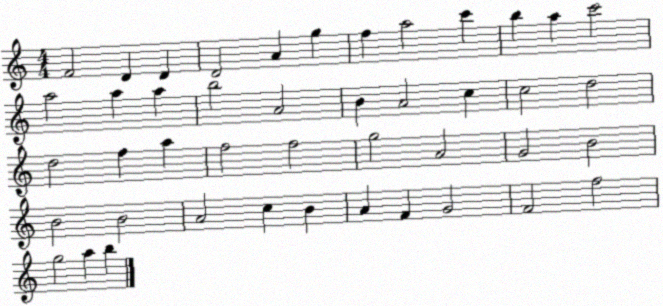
X:1
T:
M:4/4
L:1/8
K:C
F4 D2 D2 | D4 A2 g2 | f2 a4 c'2 | b2 a2 c'4 |
a4 a2 a2 | b4 A4 | B2 A4 c2 | c4 d4 |
d4 f2 a2 | f4 f4 | g4 A4 | G4 B4 |
B4 B4 | A4 c2 B2 | A2 F2 G4 | F4 f4 |
g4 a2 b2 |]